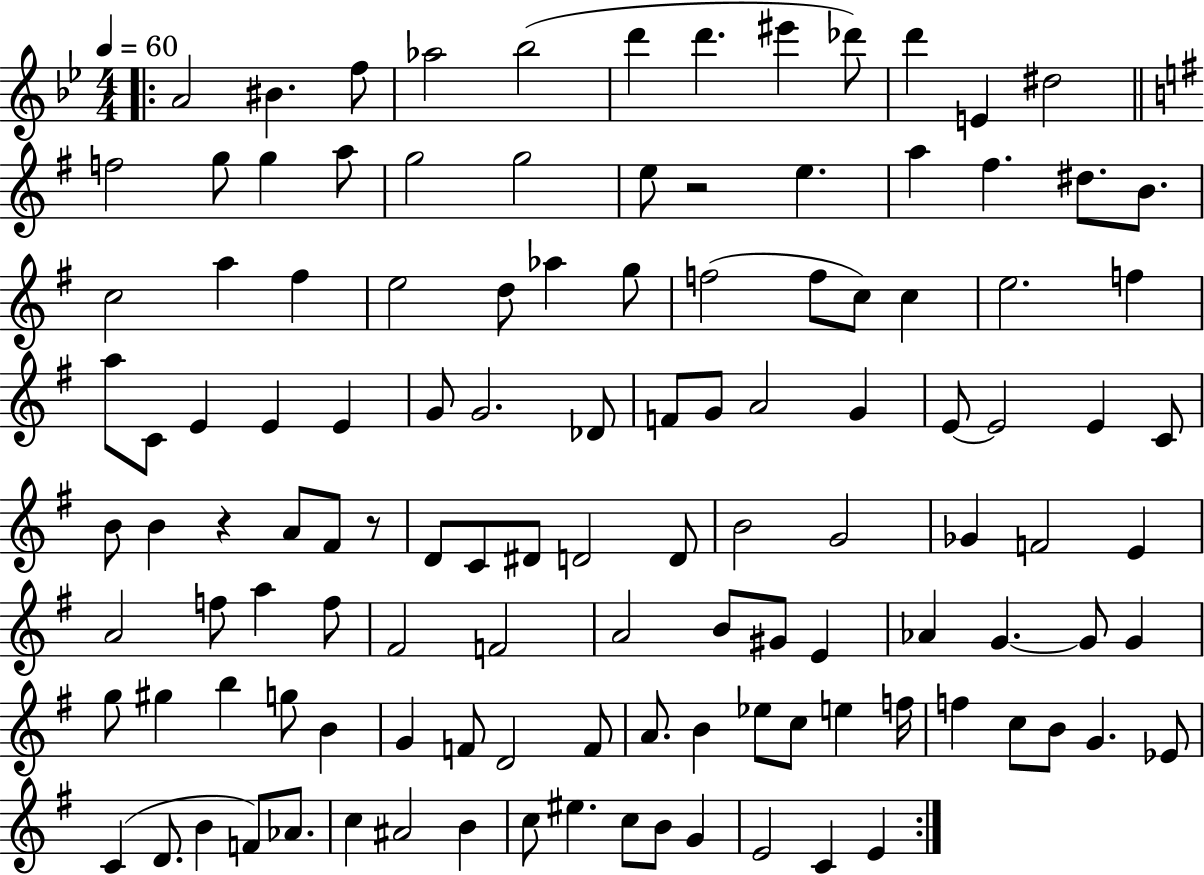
A4/h B#4/q. F5/e Ab5/h Bb5/h D6/q D6/q. E#6/q Db6/e D6/q E4/q D#5/h F5/h G5/e G5/q A5/e G5/h G5/h E5/e R/h E5/q. A5/q F#5/q. D#5/e. B4/e. C5/h A5/q F#5/q E5/h D5/e Ab5/q G5/e F5/h F5/e C5/e C5/q E5/h. F5/q A5/e C4/e E4/q E4/q E4/q G4/e G4/h. Db4/e F4/e G4/e A4/h G4/q E4/e E4/h E4/q C4/e B4/e B4/q R/q A4/e F#4/e R/e D4/e C4/e D#4/e D4/h D4/e B4/h G4/h Gb4/q F4/h E4/q A4/h F5/e A5/q F5/e F#4/h F4/h A4/h B4/e G#4/e E4/q Ab4/q G4/q. G4/e G4/q G5/e G#5/q B5/q G5/e B4/q G4/q F4/e D4/h F4/e A4/e. B4/q Eb5/e C5/e E5/q F5/s F5/q C5/e B4/e G4/q. Eb4/e C4/q D4/e. B4/q F4/e Ab4/e. C5/q A#4/h B4/q C5/e E#5/q. C5/e B4/e G4/q E4/h C4/q E4/q